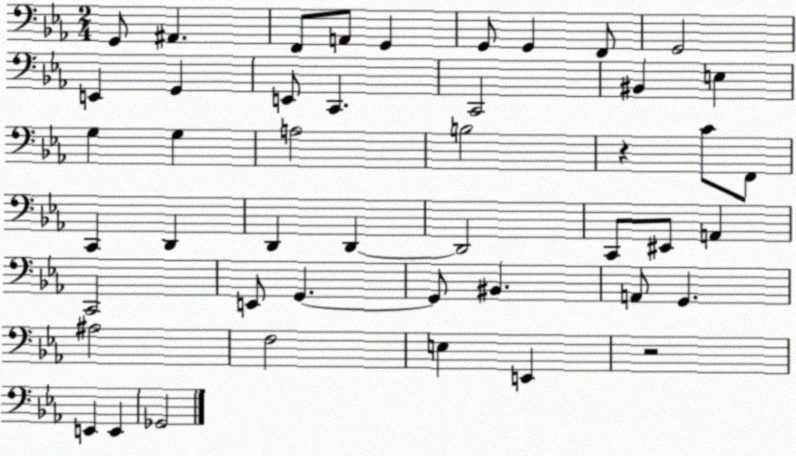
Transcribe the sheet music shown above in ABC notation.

X:1
T:
M:2/4
L:1/8
K:Eb clef=bass
G,, ^A,,3 | F,, =A,, G,,2 | G,, G,,2 F,, | G,,4 |
=E,,2 G,,2 | =E,, C,,3 | C,,4 | ^B,,2 =E,2 |
G,2 G,2 | =A,4 | =B,4 | z2 C F,, |
C,,2 D,,2 | D,,2 D,,2- | D,,4 | C,, ^E,, =A,,2 |
C,,4 | =E,, G,,3- | G,, ^B,,3 | =A,, G,,3 |
^A,4 | F,4 | =E,2 =E,,2 | z4 |
=E,,2 =E,,2 | _G,,4 |]